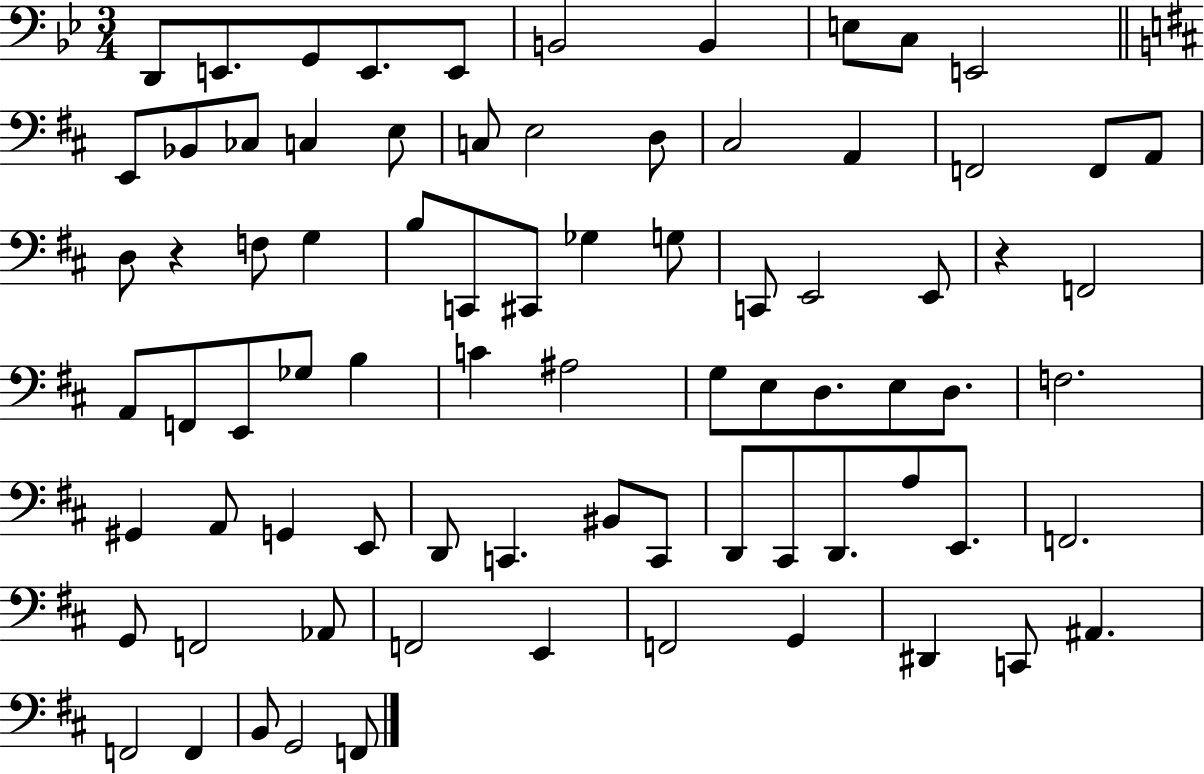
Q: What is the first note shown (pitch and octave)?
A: D2